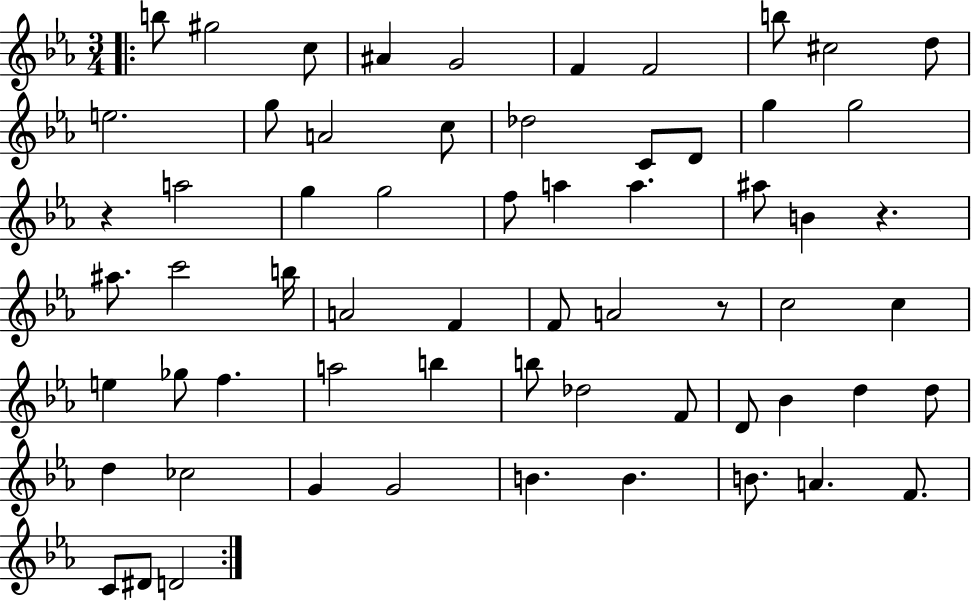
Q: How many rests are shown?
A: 3